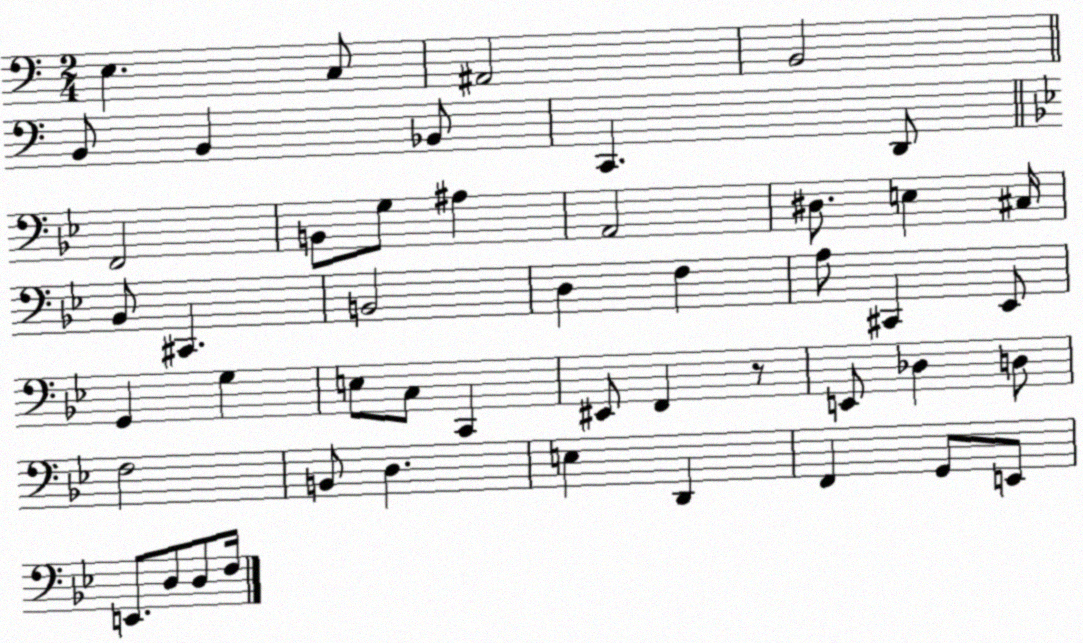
X:1
T:
M:2/4
L:1/8
K:C clef=bass
E,3 C, | ^A,,4 | B,,4 ||
K:C clef=bass
B,, B,,2 _B,, | C,,3 D,, ||
K:Gm clef=bass
F,,4 | =B,, G, ^A,2 | A,,4 | ^D,3/2 =E,2 ^C,/2 |
B,, ^C,,3 | =B,,4 | D,2 F,2 | A, ^C,,2 E,, |
G,,2 G,2 | =E, C, C,,2 | ^E,, F,,2 z | =E,, _D,2 =D, |
F,4 | =B,, D,3 | =E,2 D,,2 | F,,2 G,, =E,, |
=E,,3/2 D, D, F,/2 |]